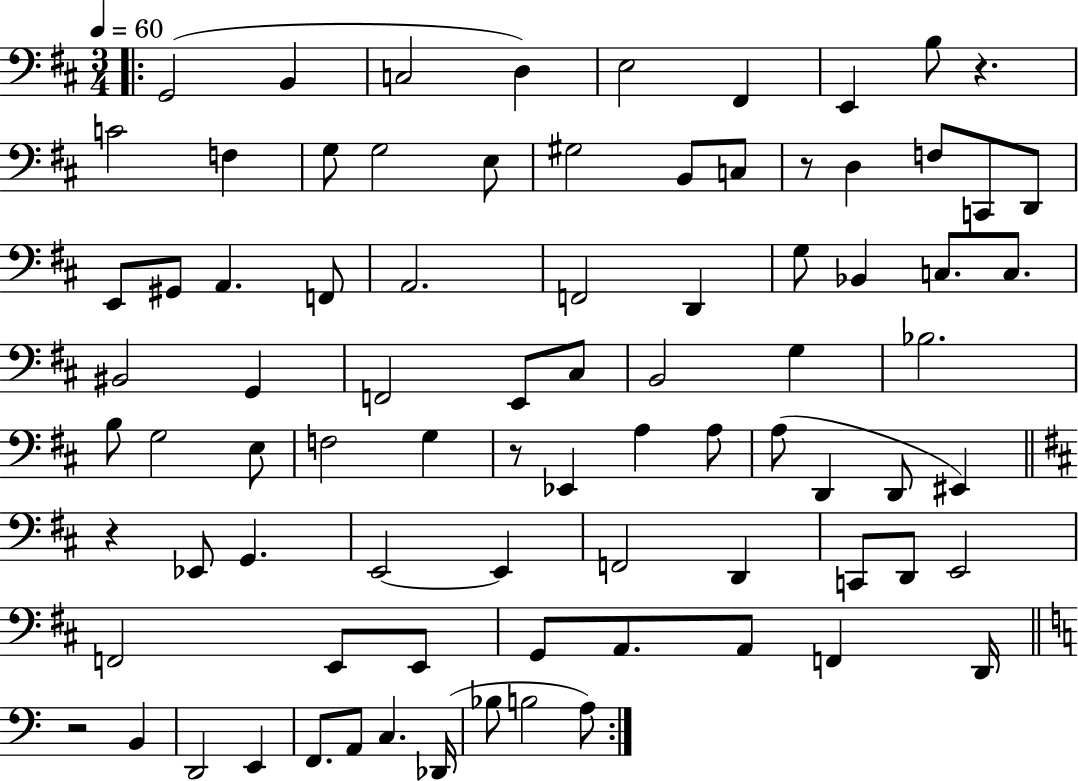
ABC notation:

X:1
T:
M:3/4
L:1/8
Q:1/4=60
K:D clef=bass
|: (G,,4 B,,2 | =C,4 D,2) | E,4 F,,2 | E,,2 B, z3 |
=C4 =F,2 | G, G,4 E, | ^G,4 B,, =C, | z D,2 =F, =C,, D,, |
E,, ^G,, A,,3 =F,, | A,,6 | =F,,4 D,,2 | G, _B,,2 =C,3/2 =C,3/2 |
^B,,4 G,,2 | =F,,4 E,, C, | B,,4 G,2 | _B,6 |
B, G,4 E, | =F,4 G,2 | z _E,,2 A,2 A, | (A, D,,2 D,, ^E,,2) ||
K:Bm clef=bass
z2 _E,, G,,3 | E,,4- E,,2 | =F,,4 D,,2 | =C,, D,, E,,4 |
=F,,4 E,, E,, | G,, A,,3/2 A,, =F,,2 D,,/2 ||
K:Am clef=bass
z4 B,,2 | D,,4 E,,2 | F,,3/2 A,, C,3 (_D,,/2 | _B, =B,4 A,) :|